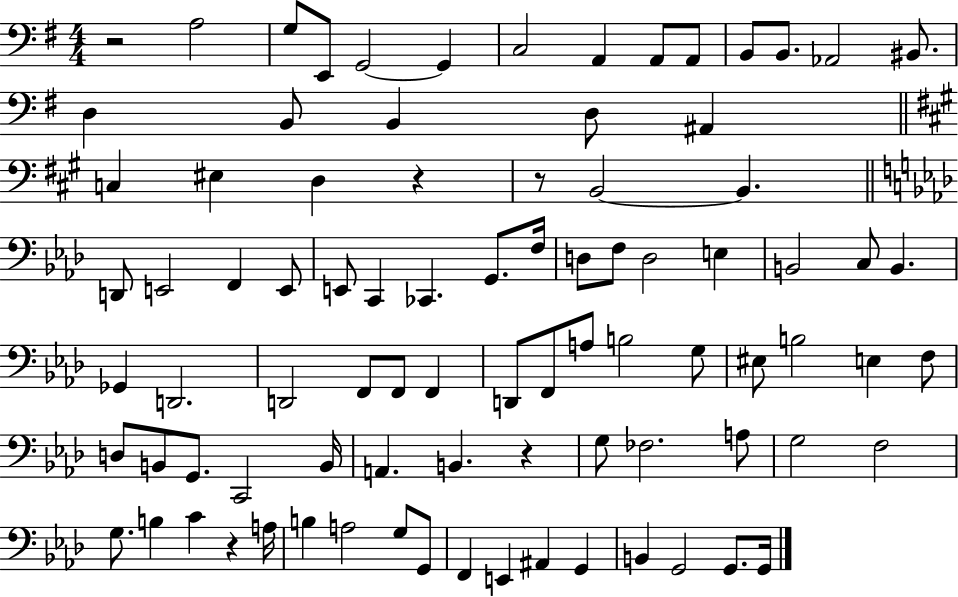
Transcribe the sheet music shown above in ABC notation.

X:1
T:
M:4/4
L:1/8
K:G clef=bass
z4 A,4 | G, E,, G,,4- G,,2 | C,4 A,,2 A,, A,, | B,, B,,3/2 _A,,4 ^B,,3/2 |
D,2 B,, B,,2 D, ^A,,2 ||
K:A clef=bass
=C,2 ^E,2 D,2 z2 | z B,,4- B,,3 ||
K:Ab clef=bass
=D,, =E,,4 F,,2 =E,, | =E,, C,,2 _C,,3 G,,3/2 F,/2 | =D, F, =D,4 =E,2 | =B,,4 C, =B,,3 |
_G,,2 =D,,6 | =D,,4 F,, F,, F,,2 | =D,, F,, =A, =B,4 G, | ^E, =B,4 =E,2 F, |
=D, =B,, G,,3/2 C,,4 =B,,/2 | =A,,3 =B,,3 z2 | G, _F,6 =A, | G,4 F,4 |
G,3/2 =B,2 C2 z2 =A,/2 | =B,2 =A,4 G, G,, | F,,2 =E,,2 ^A,,2 G,,2 | =B,,2 G,,4 G,,3/2 G,,/2 |]